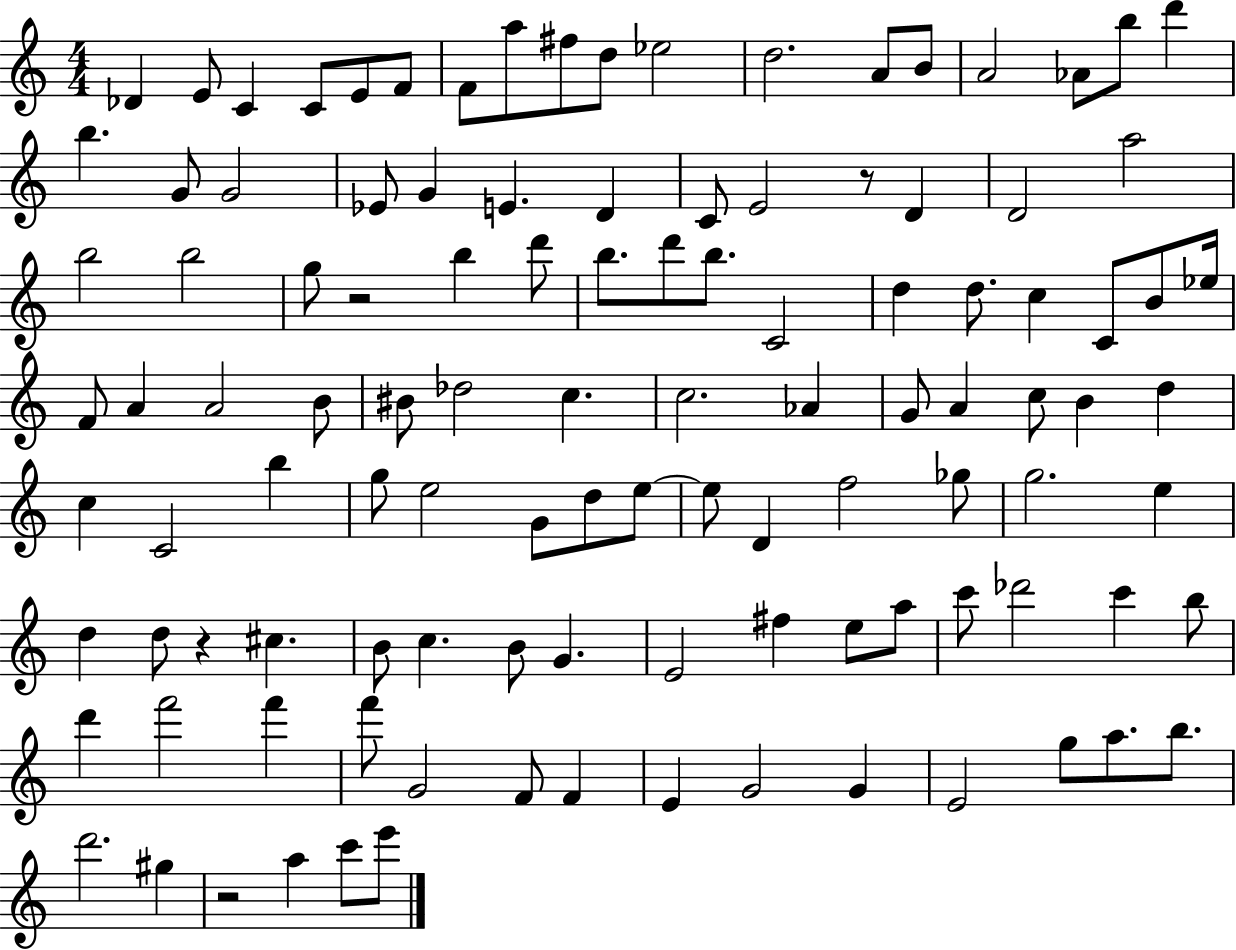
Db4/q E4/e C4/q C4/e E4/e F4/e F4/e A5/e F#5/e D5/e Eb5/h D5/h. A4/e B4/e A4/h Ab4/e B5/e D6/q B5/q. G4/e G4/h Eb4/e G4/q E4/q. D4/q C4/e E4/h R/e D4/q D4/h A5/h B5/h B5/h G5/e R/h B5/q D6/e B5/e. D6/e B5/e. C4/h D5/q D5/e. C5/q C4/e B4/e Eb5/s F4/e A4/q A4/h B4/e B#4/e Db5/h C5/q. C5/h. Ab4/q G4/e A4/q C5/e B4/q D5/q C5/q C4/h B5/q G5/e E5/h G4/e D5/e E5/e E5/e D4/q F5/h Gb5/e G5/h. E5/q D5/q D5/e R/q C#5/q. B4/e C5/q. B4/e G4/q. E4/h F#5/q E5/e A5/e C6/e Db6/h C6/q B5/e D6/q F6/h F6/q F6/e G4/h F4/e F4/q E4/q G4/h G4/q E4/h G5/e A5/e. B5/e. D6/h. G#5/q R/h A5/q C6/e E6/e